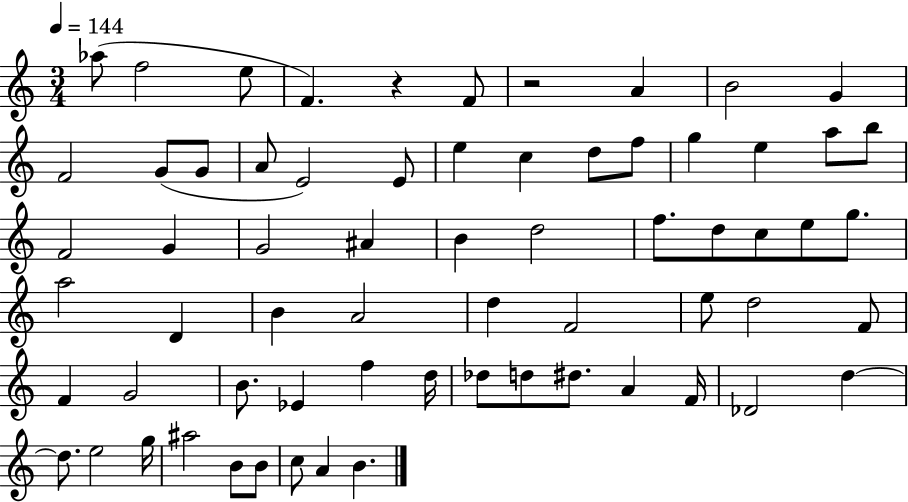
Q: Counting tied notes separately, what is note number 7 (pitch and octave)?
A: B4